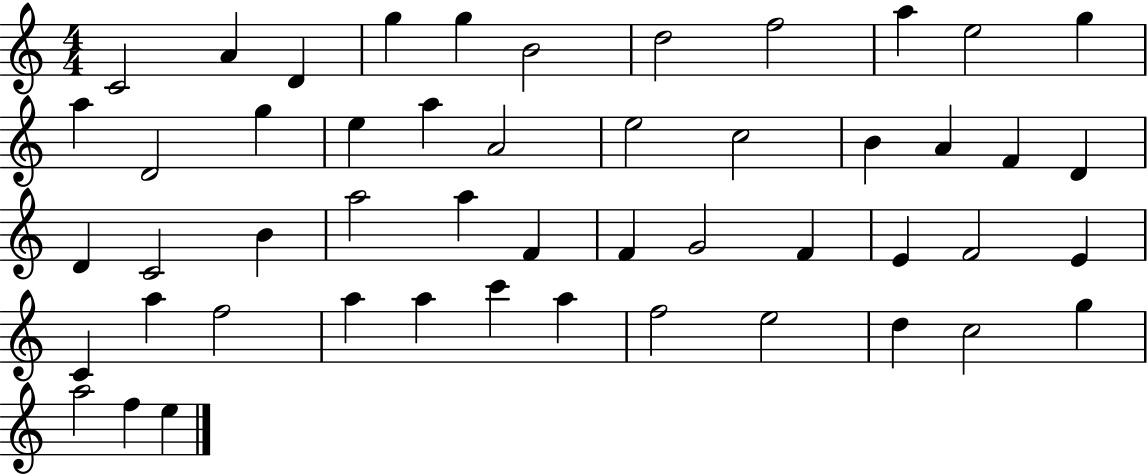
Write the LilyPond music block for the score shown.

{
  \clef treble
  \numericTimeSignature
  \time 4/4
  \key c \major
  c'2 a'4 d'4 | g''4 g''4 b'2 | d''2 f''2 | a''4 e''2 g''4 | \break a''4 d'2 g''4 | e''4 a''4 a'2 | e''2 c''2 | b'4 a'4 f'4 d'4 | \break d'4 c'2 b'4 | a''2 a''4 f'4 | f'4 g'2 f'4 | e'4 f'2 e'4 | \break c'4 a''4 f''2 | a''4 a''4 c'''4 a''4 | f''2 e''2 | d''4 c''2 g''4 | \break a''2 f''4 e''4 | \bar "|."
}